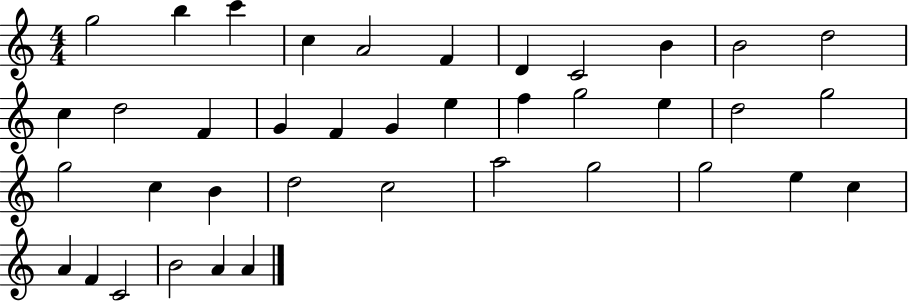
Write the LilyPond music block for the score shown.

{
  \clef treble
  \numericTimeSignature
  \time 4/4
  \key c \major
  g''2 b''4 c'''4 | c''4 a'2 f'4 | d'4 c'2 b'4 | b'2 d''2 | \break c''4 d''2 f'4 | g'4 f'4 g'4 e''4 | f''4 g''2 e''4 | d''2 g''2 | \break g''2 c''4 b'4 | d''2 c''2 | a''2 g''2 | g''2 e''4 c''4 | \break a'4 f'4 c'2 | b'2 a'4 a'4 | \bar "|."
}